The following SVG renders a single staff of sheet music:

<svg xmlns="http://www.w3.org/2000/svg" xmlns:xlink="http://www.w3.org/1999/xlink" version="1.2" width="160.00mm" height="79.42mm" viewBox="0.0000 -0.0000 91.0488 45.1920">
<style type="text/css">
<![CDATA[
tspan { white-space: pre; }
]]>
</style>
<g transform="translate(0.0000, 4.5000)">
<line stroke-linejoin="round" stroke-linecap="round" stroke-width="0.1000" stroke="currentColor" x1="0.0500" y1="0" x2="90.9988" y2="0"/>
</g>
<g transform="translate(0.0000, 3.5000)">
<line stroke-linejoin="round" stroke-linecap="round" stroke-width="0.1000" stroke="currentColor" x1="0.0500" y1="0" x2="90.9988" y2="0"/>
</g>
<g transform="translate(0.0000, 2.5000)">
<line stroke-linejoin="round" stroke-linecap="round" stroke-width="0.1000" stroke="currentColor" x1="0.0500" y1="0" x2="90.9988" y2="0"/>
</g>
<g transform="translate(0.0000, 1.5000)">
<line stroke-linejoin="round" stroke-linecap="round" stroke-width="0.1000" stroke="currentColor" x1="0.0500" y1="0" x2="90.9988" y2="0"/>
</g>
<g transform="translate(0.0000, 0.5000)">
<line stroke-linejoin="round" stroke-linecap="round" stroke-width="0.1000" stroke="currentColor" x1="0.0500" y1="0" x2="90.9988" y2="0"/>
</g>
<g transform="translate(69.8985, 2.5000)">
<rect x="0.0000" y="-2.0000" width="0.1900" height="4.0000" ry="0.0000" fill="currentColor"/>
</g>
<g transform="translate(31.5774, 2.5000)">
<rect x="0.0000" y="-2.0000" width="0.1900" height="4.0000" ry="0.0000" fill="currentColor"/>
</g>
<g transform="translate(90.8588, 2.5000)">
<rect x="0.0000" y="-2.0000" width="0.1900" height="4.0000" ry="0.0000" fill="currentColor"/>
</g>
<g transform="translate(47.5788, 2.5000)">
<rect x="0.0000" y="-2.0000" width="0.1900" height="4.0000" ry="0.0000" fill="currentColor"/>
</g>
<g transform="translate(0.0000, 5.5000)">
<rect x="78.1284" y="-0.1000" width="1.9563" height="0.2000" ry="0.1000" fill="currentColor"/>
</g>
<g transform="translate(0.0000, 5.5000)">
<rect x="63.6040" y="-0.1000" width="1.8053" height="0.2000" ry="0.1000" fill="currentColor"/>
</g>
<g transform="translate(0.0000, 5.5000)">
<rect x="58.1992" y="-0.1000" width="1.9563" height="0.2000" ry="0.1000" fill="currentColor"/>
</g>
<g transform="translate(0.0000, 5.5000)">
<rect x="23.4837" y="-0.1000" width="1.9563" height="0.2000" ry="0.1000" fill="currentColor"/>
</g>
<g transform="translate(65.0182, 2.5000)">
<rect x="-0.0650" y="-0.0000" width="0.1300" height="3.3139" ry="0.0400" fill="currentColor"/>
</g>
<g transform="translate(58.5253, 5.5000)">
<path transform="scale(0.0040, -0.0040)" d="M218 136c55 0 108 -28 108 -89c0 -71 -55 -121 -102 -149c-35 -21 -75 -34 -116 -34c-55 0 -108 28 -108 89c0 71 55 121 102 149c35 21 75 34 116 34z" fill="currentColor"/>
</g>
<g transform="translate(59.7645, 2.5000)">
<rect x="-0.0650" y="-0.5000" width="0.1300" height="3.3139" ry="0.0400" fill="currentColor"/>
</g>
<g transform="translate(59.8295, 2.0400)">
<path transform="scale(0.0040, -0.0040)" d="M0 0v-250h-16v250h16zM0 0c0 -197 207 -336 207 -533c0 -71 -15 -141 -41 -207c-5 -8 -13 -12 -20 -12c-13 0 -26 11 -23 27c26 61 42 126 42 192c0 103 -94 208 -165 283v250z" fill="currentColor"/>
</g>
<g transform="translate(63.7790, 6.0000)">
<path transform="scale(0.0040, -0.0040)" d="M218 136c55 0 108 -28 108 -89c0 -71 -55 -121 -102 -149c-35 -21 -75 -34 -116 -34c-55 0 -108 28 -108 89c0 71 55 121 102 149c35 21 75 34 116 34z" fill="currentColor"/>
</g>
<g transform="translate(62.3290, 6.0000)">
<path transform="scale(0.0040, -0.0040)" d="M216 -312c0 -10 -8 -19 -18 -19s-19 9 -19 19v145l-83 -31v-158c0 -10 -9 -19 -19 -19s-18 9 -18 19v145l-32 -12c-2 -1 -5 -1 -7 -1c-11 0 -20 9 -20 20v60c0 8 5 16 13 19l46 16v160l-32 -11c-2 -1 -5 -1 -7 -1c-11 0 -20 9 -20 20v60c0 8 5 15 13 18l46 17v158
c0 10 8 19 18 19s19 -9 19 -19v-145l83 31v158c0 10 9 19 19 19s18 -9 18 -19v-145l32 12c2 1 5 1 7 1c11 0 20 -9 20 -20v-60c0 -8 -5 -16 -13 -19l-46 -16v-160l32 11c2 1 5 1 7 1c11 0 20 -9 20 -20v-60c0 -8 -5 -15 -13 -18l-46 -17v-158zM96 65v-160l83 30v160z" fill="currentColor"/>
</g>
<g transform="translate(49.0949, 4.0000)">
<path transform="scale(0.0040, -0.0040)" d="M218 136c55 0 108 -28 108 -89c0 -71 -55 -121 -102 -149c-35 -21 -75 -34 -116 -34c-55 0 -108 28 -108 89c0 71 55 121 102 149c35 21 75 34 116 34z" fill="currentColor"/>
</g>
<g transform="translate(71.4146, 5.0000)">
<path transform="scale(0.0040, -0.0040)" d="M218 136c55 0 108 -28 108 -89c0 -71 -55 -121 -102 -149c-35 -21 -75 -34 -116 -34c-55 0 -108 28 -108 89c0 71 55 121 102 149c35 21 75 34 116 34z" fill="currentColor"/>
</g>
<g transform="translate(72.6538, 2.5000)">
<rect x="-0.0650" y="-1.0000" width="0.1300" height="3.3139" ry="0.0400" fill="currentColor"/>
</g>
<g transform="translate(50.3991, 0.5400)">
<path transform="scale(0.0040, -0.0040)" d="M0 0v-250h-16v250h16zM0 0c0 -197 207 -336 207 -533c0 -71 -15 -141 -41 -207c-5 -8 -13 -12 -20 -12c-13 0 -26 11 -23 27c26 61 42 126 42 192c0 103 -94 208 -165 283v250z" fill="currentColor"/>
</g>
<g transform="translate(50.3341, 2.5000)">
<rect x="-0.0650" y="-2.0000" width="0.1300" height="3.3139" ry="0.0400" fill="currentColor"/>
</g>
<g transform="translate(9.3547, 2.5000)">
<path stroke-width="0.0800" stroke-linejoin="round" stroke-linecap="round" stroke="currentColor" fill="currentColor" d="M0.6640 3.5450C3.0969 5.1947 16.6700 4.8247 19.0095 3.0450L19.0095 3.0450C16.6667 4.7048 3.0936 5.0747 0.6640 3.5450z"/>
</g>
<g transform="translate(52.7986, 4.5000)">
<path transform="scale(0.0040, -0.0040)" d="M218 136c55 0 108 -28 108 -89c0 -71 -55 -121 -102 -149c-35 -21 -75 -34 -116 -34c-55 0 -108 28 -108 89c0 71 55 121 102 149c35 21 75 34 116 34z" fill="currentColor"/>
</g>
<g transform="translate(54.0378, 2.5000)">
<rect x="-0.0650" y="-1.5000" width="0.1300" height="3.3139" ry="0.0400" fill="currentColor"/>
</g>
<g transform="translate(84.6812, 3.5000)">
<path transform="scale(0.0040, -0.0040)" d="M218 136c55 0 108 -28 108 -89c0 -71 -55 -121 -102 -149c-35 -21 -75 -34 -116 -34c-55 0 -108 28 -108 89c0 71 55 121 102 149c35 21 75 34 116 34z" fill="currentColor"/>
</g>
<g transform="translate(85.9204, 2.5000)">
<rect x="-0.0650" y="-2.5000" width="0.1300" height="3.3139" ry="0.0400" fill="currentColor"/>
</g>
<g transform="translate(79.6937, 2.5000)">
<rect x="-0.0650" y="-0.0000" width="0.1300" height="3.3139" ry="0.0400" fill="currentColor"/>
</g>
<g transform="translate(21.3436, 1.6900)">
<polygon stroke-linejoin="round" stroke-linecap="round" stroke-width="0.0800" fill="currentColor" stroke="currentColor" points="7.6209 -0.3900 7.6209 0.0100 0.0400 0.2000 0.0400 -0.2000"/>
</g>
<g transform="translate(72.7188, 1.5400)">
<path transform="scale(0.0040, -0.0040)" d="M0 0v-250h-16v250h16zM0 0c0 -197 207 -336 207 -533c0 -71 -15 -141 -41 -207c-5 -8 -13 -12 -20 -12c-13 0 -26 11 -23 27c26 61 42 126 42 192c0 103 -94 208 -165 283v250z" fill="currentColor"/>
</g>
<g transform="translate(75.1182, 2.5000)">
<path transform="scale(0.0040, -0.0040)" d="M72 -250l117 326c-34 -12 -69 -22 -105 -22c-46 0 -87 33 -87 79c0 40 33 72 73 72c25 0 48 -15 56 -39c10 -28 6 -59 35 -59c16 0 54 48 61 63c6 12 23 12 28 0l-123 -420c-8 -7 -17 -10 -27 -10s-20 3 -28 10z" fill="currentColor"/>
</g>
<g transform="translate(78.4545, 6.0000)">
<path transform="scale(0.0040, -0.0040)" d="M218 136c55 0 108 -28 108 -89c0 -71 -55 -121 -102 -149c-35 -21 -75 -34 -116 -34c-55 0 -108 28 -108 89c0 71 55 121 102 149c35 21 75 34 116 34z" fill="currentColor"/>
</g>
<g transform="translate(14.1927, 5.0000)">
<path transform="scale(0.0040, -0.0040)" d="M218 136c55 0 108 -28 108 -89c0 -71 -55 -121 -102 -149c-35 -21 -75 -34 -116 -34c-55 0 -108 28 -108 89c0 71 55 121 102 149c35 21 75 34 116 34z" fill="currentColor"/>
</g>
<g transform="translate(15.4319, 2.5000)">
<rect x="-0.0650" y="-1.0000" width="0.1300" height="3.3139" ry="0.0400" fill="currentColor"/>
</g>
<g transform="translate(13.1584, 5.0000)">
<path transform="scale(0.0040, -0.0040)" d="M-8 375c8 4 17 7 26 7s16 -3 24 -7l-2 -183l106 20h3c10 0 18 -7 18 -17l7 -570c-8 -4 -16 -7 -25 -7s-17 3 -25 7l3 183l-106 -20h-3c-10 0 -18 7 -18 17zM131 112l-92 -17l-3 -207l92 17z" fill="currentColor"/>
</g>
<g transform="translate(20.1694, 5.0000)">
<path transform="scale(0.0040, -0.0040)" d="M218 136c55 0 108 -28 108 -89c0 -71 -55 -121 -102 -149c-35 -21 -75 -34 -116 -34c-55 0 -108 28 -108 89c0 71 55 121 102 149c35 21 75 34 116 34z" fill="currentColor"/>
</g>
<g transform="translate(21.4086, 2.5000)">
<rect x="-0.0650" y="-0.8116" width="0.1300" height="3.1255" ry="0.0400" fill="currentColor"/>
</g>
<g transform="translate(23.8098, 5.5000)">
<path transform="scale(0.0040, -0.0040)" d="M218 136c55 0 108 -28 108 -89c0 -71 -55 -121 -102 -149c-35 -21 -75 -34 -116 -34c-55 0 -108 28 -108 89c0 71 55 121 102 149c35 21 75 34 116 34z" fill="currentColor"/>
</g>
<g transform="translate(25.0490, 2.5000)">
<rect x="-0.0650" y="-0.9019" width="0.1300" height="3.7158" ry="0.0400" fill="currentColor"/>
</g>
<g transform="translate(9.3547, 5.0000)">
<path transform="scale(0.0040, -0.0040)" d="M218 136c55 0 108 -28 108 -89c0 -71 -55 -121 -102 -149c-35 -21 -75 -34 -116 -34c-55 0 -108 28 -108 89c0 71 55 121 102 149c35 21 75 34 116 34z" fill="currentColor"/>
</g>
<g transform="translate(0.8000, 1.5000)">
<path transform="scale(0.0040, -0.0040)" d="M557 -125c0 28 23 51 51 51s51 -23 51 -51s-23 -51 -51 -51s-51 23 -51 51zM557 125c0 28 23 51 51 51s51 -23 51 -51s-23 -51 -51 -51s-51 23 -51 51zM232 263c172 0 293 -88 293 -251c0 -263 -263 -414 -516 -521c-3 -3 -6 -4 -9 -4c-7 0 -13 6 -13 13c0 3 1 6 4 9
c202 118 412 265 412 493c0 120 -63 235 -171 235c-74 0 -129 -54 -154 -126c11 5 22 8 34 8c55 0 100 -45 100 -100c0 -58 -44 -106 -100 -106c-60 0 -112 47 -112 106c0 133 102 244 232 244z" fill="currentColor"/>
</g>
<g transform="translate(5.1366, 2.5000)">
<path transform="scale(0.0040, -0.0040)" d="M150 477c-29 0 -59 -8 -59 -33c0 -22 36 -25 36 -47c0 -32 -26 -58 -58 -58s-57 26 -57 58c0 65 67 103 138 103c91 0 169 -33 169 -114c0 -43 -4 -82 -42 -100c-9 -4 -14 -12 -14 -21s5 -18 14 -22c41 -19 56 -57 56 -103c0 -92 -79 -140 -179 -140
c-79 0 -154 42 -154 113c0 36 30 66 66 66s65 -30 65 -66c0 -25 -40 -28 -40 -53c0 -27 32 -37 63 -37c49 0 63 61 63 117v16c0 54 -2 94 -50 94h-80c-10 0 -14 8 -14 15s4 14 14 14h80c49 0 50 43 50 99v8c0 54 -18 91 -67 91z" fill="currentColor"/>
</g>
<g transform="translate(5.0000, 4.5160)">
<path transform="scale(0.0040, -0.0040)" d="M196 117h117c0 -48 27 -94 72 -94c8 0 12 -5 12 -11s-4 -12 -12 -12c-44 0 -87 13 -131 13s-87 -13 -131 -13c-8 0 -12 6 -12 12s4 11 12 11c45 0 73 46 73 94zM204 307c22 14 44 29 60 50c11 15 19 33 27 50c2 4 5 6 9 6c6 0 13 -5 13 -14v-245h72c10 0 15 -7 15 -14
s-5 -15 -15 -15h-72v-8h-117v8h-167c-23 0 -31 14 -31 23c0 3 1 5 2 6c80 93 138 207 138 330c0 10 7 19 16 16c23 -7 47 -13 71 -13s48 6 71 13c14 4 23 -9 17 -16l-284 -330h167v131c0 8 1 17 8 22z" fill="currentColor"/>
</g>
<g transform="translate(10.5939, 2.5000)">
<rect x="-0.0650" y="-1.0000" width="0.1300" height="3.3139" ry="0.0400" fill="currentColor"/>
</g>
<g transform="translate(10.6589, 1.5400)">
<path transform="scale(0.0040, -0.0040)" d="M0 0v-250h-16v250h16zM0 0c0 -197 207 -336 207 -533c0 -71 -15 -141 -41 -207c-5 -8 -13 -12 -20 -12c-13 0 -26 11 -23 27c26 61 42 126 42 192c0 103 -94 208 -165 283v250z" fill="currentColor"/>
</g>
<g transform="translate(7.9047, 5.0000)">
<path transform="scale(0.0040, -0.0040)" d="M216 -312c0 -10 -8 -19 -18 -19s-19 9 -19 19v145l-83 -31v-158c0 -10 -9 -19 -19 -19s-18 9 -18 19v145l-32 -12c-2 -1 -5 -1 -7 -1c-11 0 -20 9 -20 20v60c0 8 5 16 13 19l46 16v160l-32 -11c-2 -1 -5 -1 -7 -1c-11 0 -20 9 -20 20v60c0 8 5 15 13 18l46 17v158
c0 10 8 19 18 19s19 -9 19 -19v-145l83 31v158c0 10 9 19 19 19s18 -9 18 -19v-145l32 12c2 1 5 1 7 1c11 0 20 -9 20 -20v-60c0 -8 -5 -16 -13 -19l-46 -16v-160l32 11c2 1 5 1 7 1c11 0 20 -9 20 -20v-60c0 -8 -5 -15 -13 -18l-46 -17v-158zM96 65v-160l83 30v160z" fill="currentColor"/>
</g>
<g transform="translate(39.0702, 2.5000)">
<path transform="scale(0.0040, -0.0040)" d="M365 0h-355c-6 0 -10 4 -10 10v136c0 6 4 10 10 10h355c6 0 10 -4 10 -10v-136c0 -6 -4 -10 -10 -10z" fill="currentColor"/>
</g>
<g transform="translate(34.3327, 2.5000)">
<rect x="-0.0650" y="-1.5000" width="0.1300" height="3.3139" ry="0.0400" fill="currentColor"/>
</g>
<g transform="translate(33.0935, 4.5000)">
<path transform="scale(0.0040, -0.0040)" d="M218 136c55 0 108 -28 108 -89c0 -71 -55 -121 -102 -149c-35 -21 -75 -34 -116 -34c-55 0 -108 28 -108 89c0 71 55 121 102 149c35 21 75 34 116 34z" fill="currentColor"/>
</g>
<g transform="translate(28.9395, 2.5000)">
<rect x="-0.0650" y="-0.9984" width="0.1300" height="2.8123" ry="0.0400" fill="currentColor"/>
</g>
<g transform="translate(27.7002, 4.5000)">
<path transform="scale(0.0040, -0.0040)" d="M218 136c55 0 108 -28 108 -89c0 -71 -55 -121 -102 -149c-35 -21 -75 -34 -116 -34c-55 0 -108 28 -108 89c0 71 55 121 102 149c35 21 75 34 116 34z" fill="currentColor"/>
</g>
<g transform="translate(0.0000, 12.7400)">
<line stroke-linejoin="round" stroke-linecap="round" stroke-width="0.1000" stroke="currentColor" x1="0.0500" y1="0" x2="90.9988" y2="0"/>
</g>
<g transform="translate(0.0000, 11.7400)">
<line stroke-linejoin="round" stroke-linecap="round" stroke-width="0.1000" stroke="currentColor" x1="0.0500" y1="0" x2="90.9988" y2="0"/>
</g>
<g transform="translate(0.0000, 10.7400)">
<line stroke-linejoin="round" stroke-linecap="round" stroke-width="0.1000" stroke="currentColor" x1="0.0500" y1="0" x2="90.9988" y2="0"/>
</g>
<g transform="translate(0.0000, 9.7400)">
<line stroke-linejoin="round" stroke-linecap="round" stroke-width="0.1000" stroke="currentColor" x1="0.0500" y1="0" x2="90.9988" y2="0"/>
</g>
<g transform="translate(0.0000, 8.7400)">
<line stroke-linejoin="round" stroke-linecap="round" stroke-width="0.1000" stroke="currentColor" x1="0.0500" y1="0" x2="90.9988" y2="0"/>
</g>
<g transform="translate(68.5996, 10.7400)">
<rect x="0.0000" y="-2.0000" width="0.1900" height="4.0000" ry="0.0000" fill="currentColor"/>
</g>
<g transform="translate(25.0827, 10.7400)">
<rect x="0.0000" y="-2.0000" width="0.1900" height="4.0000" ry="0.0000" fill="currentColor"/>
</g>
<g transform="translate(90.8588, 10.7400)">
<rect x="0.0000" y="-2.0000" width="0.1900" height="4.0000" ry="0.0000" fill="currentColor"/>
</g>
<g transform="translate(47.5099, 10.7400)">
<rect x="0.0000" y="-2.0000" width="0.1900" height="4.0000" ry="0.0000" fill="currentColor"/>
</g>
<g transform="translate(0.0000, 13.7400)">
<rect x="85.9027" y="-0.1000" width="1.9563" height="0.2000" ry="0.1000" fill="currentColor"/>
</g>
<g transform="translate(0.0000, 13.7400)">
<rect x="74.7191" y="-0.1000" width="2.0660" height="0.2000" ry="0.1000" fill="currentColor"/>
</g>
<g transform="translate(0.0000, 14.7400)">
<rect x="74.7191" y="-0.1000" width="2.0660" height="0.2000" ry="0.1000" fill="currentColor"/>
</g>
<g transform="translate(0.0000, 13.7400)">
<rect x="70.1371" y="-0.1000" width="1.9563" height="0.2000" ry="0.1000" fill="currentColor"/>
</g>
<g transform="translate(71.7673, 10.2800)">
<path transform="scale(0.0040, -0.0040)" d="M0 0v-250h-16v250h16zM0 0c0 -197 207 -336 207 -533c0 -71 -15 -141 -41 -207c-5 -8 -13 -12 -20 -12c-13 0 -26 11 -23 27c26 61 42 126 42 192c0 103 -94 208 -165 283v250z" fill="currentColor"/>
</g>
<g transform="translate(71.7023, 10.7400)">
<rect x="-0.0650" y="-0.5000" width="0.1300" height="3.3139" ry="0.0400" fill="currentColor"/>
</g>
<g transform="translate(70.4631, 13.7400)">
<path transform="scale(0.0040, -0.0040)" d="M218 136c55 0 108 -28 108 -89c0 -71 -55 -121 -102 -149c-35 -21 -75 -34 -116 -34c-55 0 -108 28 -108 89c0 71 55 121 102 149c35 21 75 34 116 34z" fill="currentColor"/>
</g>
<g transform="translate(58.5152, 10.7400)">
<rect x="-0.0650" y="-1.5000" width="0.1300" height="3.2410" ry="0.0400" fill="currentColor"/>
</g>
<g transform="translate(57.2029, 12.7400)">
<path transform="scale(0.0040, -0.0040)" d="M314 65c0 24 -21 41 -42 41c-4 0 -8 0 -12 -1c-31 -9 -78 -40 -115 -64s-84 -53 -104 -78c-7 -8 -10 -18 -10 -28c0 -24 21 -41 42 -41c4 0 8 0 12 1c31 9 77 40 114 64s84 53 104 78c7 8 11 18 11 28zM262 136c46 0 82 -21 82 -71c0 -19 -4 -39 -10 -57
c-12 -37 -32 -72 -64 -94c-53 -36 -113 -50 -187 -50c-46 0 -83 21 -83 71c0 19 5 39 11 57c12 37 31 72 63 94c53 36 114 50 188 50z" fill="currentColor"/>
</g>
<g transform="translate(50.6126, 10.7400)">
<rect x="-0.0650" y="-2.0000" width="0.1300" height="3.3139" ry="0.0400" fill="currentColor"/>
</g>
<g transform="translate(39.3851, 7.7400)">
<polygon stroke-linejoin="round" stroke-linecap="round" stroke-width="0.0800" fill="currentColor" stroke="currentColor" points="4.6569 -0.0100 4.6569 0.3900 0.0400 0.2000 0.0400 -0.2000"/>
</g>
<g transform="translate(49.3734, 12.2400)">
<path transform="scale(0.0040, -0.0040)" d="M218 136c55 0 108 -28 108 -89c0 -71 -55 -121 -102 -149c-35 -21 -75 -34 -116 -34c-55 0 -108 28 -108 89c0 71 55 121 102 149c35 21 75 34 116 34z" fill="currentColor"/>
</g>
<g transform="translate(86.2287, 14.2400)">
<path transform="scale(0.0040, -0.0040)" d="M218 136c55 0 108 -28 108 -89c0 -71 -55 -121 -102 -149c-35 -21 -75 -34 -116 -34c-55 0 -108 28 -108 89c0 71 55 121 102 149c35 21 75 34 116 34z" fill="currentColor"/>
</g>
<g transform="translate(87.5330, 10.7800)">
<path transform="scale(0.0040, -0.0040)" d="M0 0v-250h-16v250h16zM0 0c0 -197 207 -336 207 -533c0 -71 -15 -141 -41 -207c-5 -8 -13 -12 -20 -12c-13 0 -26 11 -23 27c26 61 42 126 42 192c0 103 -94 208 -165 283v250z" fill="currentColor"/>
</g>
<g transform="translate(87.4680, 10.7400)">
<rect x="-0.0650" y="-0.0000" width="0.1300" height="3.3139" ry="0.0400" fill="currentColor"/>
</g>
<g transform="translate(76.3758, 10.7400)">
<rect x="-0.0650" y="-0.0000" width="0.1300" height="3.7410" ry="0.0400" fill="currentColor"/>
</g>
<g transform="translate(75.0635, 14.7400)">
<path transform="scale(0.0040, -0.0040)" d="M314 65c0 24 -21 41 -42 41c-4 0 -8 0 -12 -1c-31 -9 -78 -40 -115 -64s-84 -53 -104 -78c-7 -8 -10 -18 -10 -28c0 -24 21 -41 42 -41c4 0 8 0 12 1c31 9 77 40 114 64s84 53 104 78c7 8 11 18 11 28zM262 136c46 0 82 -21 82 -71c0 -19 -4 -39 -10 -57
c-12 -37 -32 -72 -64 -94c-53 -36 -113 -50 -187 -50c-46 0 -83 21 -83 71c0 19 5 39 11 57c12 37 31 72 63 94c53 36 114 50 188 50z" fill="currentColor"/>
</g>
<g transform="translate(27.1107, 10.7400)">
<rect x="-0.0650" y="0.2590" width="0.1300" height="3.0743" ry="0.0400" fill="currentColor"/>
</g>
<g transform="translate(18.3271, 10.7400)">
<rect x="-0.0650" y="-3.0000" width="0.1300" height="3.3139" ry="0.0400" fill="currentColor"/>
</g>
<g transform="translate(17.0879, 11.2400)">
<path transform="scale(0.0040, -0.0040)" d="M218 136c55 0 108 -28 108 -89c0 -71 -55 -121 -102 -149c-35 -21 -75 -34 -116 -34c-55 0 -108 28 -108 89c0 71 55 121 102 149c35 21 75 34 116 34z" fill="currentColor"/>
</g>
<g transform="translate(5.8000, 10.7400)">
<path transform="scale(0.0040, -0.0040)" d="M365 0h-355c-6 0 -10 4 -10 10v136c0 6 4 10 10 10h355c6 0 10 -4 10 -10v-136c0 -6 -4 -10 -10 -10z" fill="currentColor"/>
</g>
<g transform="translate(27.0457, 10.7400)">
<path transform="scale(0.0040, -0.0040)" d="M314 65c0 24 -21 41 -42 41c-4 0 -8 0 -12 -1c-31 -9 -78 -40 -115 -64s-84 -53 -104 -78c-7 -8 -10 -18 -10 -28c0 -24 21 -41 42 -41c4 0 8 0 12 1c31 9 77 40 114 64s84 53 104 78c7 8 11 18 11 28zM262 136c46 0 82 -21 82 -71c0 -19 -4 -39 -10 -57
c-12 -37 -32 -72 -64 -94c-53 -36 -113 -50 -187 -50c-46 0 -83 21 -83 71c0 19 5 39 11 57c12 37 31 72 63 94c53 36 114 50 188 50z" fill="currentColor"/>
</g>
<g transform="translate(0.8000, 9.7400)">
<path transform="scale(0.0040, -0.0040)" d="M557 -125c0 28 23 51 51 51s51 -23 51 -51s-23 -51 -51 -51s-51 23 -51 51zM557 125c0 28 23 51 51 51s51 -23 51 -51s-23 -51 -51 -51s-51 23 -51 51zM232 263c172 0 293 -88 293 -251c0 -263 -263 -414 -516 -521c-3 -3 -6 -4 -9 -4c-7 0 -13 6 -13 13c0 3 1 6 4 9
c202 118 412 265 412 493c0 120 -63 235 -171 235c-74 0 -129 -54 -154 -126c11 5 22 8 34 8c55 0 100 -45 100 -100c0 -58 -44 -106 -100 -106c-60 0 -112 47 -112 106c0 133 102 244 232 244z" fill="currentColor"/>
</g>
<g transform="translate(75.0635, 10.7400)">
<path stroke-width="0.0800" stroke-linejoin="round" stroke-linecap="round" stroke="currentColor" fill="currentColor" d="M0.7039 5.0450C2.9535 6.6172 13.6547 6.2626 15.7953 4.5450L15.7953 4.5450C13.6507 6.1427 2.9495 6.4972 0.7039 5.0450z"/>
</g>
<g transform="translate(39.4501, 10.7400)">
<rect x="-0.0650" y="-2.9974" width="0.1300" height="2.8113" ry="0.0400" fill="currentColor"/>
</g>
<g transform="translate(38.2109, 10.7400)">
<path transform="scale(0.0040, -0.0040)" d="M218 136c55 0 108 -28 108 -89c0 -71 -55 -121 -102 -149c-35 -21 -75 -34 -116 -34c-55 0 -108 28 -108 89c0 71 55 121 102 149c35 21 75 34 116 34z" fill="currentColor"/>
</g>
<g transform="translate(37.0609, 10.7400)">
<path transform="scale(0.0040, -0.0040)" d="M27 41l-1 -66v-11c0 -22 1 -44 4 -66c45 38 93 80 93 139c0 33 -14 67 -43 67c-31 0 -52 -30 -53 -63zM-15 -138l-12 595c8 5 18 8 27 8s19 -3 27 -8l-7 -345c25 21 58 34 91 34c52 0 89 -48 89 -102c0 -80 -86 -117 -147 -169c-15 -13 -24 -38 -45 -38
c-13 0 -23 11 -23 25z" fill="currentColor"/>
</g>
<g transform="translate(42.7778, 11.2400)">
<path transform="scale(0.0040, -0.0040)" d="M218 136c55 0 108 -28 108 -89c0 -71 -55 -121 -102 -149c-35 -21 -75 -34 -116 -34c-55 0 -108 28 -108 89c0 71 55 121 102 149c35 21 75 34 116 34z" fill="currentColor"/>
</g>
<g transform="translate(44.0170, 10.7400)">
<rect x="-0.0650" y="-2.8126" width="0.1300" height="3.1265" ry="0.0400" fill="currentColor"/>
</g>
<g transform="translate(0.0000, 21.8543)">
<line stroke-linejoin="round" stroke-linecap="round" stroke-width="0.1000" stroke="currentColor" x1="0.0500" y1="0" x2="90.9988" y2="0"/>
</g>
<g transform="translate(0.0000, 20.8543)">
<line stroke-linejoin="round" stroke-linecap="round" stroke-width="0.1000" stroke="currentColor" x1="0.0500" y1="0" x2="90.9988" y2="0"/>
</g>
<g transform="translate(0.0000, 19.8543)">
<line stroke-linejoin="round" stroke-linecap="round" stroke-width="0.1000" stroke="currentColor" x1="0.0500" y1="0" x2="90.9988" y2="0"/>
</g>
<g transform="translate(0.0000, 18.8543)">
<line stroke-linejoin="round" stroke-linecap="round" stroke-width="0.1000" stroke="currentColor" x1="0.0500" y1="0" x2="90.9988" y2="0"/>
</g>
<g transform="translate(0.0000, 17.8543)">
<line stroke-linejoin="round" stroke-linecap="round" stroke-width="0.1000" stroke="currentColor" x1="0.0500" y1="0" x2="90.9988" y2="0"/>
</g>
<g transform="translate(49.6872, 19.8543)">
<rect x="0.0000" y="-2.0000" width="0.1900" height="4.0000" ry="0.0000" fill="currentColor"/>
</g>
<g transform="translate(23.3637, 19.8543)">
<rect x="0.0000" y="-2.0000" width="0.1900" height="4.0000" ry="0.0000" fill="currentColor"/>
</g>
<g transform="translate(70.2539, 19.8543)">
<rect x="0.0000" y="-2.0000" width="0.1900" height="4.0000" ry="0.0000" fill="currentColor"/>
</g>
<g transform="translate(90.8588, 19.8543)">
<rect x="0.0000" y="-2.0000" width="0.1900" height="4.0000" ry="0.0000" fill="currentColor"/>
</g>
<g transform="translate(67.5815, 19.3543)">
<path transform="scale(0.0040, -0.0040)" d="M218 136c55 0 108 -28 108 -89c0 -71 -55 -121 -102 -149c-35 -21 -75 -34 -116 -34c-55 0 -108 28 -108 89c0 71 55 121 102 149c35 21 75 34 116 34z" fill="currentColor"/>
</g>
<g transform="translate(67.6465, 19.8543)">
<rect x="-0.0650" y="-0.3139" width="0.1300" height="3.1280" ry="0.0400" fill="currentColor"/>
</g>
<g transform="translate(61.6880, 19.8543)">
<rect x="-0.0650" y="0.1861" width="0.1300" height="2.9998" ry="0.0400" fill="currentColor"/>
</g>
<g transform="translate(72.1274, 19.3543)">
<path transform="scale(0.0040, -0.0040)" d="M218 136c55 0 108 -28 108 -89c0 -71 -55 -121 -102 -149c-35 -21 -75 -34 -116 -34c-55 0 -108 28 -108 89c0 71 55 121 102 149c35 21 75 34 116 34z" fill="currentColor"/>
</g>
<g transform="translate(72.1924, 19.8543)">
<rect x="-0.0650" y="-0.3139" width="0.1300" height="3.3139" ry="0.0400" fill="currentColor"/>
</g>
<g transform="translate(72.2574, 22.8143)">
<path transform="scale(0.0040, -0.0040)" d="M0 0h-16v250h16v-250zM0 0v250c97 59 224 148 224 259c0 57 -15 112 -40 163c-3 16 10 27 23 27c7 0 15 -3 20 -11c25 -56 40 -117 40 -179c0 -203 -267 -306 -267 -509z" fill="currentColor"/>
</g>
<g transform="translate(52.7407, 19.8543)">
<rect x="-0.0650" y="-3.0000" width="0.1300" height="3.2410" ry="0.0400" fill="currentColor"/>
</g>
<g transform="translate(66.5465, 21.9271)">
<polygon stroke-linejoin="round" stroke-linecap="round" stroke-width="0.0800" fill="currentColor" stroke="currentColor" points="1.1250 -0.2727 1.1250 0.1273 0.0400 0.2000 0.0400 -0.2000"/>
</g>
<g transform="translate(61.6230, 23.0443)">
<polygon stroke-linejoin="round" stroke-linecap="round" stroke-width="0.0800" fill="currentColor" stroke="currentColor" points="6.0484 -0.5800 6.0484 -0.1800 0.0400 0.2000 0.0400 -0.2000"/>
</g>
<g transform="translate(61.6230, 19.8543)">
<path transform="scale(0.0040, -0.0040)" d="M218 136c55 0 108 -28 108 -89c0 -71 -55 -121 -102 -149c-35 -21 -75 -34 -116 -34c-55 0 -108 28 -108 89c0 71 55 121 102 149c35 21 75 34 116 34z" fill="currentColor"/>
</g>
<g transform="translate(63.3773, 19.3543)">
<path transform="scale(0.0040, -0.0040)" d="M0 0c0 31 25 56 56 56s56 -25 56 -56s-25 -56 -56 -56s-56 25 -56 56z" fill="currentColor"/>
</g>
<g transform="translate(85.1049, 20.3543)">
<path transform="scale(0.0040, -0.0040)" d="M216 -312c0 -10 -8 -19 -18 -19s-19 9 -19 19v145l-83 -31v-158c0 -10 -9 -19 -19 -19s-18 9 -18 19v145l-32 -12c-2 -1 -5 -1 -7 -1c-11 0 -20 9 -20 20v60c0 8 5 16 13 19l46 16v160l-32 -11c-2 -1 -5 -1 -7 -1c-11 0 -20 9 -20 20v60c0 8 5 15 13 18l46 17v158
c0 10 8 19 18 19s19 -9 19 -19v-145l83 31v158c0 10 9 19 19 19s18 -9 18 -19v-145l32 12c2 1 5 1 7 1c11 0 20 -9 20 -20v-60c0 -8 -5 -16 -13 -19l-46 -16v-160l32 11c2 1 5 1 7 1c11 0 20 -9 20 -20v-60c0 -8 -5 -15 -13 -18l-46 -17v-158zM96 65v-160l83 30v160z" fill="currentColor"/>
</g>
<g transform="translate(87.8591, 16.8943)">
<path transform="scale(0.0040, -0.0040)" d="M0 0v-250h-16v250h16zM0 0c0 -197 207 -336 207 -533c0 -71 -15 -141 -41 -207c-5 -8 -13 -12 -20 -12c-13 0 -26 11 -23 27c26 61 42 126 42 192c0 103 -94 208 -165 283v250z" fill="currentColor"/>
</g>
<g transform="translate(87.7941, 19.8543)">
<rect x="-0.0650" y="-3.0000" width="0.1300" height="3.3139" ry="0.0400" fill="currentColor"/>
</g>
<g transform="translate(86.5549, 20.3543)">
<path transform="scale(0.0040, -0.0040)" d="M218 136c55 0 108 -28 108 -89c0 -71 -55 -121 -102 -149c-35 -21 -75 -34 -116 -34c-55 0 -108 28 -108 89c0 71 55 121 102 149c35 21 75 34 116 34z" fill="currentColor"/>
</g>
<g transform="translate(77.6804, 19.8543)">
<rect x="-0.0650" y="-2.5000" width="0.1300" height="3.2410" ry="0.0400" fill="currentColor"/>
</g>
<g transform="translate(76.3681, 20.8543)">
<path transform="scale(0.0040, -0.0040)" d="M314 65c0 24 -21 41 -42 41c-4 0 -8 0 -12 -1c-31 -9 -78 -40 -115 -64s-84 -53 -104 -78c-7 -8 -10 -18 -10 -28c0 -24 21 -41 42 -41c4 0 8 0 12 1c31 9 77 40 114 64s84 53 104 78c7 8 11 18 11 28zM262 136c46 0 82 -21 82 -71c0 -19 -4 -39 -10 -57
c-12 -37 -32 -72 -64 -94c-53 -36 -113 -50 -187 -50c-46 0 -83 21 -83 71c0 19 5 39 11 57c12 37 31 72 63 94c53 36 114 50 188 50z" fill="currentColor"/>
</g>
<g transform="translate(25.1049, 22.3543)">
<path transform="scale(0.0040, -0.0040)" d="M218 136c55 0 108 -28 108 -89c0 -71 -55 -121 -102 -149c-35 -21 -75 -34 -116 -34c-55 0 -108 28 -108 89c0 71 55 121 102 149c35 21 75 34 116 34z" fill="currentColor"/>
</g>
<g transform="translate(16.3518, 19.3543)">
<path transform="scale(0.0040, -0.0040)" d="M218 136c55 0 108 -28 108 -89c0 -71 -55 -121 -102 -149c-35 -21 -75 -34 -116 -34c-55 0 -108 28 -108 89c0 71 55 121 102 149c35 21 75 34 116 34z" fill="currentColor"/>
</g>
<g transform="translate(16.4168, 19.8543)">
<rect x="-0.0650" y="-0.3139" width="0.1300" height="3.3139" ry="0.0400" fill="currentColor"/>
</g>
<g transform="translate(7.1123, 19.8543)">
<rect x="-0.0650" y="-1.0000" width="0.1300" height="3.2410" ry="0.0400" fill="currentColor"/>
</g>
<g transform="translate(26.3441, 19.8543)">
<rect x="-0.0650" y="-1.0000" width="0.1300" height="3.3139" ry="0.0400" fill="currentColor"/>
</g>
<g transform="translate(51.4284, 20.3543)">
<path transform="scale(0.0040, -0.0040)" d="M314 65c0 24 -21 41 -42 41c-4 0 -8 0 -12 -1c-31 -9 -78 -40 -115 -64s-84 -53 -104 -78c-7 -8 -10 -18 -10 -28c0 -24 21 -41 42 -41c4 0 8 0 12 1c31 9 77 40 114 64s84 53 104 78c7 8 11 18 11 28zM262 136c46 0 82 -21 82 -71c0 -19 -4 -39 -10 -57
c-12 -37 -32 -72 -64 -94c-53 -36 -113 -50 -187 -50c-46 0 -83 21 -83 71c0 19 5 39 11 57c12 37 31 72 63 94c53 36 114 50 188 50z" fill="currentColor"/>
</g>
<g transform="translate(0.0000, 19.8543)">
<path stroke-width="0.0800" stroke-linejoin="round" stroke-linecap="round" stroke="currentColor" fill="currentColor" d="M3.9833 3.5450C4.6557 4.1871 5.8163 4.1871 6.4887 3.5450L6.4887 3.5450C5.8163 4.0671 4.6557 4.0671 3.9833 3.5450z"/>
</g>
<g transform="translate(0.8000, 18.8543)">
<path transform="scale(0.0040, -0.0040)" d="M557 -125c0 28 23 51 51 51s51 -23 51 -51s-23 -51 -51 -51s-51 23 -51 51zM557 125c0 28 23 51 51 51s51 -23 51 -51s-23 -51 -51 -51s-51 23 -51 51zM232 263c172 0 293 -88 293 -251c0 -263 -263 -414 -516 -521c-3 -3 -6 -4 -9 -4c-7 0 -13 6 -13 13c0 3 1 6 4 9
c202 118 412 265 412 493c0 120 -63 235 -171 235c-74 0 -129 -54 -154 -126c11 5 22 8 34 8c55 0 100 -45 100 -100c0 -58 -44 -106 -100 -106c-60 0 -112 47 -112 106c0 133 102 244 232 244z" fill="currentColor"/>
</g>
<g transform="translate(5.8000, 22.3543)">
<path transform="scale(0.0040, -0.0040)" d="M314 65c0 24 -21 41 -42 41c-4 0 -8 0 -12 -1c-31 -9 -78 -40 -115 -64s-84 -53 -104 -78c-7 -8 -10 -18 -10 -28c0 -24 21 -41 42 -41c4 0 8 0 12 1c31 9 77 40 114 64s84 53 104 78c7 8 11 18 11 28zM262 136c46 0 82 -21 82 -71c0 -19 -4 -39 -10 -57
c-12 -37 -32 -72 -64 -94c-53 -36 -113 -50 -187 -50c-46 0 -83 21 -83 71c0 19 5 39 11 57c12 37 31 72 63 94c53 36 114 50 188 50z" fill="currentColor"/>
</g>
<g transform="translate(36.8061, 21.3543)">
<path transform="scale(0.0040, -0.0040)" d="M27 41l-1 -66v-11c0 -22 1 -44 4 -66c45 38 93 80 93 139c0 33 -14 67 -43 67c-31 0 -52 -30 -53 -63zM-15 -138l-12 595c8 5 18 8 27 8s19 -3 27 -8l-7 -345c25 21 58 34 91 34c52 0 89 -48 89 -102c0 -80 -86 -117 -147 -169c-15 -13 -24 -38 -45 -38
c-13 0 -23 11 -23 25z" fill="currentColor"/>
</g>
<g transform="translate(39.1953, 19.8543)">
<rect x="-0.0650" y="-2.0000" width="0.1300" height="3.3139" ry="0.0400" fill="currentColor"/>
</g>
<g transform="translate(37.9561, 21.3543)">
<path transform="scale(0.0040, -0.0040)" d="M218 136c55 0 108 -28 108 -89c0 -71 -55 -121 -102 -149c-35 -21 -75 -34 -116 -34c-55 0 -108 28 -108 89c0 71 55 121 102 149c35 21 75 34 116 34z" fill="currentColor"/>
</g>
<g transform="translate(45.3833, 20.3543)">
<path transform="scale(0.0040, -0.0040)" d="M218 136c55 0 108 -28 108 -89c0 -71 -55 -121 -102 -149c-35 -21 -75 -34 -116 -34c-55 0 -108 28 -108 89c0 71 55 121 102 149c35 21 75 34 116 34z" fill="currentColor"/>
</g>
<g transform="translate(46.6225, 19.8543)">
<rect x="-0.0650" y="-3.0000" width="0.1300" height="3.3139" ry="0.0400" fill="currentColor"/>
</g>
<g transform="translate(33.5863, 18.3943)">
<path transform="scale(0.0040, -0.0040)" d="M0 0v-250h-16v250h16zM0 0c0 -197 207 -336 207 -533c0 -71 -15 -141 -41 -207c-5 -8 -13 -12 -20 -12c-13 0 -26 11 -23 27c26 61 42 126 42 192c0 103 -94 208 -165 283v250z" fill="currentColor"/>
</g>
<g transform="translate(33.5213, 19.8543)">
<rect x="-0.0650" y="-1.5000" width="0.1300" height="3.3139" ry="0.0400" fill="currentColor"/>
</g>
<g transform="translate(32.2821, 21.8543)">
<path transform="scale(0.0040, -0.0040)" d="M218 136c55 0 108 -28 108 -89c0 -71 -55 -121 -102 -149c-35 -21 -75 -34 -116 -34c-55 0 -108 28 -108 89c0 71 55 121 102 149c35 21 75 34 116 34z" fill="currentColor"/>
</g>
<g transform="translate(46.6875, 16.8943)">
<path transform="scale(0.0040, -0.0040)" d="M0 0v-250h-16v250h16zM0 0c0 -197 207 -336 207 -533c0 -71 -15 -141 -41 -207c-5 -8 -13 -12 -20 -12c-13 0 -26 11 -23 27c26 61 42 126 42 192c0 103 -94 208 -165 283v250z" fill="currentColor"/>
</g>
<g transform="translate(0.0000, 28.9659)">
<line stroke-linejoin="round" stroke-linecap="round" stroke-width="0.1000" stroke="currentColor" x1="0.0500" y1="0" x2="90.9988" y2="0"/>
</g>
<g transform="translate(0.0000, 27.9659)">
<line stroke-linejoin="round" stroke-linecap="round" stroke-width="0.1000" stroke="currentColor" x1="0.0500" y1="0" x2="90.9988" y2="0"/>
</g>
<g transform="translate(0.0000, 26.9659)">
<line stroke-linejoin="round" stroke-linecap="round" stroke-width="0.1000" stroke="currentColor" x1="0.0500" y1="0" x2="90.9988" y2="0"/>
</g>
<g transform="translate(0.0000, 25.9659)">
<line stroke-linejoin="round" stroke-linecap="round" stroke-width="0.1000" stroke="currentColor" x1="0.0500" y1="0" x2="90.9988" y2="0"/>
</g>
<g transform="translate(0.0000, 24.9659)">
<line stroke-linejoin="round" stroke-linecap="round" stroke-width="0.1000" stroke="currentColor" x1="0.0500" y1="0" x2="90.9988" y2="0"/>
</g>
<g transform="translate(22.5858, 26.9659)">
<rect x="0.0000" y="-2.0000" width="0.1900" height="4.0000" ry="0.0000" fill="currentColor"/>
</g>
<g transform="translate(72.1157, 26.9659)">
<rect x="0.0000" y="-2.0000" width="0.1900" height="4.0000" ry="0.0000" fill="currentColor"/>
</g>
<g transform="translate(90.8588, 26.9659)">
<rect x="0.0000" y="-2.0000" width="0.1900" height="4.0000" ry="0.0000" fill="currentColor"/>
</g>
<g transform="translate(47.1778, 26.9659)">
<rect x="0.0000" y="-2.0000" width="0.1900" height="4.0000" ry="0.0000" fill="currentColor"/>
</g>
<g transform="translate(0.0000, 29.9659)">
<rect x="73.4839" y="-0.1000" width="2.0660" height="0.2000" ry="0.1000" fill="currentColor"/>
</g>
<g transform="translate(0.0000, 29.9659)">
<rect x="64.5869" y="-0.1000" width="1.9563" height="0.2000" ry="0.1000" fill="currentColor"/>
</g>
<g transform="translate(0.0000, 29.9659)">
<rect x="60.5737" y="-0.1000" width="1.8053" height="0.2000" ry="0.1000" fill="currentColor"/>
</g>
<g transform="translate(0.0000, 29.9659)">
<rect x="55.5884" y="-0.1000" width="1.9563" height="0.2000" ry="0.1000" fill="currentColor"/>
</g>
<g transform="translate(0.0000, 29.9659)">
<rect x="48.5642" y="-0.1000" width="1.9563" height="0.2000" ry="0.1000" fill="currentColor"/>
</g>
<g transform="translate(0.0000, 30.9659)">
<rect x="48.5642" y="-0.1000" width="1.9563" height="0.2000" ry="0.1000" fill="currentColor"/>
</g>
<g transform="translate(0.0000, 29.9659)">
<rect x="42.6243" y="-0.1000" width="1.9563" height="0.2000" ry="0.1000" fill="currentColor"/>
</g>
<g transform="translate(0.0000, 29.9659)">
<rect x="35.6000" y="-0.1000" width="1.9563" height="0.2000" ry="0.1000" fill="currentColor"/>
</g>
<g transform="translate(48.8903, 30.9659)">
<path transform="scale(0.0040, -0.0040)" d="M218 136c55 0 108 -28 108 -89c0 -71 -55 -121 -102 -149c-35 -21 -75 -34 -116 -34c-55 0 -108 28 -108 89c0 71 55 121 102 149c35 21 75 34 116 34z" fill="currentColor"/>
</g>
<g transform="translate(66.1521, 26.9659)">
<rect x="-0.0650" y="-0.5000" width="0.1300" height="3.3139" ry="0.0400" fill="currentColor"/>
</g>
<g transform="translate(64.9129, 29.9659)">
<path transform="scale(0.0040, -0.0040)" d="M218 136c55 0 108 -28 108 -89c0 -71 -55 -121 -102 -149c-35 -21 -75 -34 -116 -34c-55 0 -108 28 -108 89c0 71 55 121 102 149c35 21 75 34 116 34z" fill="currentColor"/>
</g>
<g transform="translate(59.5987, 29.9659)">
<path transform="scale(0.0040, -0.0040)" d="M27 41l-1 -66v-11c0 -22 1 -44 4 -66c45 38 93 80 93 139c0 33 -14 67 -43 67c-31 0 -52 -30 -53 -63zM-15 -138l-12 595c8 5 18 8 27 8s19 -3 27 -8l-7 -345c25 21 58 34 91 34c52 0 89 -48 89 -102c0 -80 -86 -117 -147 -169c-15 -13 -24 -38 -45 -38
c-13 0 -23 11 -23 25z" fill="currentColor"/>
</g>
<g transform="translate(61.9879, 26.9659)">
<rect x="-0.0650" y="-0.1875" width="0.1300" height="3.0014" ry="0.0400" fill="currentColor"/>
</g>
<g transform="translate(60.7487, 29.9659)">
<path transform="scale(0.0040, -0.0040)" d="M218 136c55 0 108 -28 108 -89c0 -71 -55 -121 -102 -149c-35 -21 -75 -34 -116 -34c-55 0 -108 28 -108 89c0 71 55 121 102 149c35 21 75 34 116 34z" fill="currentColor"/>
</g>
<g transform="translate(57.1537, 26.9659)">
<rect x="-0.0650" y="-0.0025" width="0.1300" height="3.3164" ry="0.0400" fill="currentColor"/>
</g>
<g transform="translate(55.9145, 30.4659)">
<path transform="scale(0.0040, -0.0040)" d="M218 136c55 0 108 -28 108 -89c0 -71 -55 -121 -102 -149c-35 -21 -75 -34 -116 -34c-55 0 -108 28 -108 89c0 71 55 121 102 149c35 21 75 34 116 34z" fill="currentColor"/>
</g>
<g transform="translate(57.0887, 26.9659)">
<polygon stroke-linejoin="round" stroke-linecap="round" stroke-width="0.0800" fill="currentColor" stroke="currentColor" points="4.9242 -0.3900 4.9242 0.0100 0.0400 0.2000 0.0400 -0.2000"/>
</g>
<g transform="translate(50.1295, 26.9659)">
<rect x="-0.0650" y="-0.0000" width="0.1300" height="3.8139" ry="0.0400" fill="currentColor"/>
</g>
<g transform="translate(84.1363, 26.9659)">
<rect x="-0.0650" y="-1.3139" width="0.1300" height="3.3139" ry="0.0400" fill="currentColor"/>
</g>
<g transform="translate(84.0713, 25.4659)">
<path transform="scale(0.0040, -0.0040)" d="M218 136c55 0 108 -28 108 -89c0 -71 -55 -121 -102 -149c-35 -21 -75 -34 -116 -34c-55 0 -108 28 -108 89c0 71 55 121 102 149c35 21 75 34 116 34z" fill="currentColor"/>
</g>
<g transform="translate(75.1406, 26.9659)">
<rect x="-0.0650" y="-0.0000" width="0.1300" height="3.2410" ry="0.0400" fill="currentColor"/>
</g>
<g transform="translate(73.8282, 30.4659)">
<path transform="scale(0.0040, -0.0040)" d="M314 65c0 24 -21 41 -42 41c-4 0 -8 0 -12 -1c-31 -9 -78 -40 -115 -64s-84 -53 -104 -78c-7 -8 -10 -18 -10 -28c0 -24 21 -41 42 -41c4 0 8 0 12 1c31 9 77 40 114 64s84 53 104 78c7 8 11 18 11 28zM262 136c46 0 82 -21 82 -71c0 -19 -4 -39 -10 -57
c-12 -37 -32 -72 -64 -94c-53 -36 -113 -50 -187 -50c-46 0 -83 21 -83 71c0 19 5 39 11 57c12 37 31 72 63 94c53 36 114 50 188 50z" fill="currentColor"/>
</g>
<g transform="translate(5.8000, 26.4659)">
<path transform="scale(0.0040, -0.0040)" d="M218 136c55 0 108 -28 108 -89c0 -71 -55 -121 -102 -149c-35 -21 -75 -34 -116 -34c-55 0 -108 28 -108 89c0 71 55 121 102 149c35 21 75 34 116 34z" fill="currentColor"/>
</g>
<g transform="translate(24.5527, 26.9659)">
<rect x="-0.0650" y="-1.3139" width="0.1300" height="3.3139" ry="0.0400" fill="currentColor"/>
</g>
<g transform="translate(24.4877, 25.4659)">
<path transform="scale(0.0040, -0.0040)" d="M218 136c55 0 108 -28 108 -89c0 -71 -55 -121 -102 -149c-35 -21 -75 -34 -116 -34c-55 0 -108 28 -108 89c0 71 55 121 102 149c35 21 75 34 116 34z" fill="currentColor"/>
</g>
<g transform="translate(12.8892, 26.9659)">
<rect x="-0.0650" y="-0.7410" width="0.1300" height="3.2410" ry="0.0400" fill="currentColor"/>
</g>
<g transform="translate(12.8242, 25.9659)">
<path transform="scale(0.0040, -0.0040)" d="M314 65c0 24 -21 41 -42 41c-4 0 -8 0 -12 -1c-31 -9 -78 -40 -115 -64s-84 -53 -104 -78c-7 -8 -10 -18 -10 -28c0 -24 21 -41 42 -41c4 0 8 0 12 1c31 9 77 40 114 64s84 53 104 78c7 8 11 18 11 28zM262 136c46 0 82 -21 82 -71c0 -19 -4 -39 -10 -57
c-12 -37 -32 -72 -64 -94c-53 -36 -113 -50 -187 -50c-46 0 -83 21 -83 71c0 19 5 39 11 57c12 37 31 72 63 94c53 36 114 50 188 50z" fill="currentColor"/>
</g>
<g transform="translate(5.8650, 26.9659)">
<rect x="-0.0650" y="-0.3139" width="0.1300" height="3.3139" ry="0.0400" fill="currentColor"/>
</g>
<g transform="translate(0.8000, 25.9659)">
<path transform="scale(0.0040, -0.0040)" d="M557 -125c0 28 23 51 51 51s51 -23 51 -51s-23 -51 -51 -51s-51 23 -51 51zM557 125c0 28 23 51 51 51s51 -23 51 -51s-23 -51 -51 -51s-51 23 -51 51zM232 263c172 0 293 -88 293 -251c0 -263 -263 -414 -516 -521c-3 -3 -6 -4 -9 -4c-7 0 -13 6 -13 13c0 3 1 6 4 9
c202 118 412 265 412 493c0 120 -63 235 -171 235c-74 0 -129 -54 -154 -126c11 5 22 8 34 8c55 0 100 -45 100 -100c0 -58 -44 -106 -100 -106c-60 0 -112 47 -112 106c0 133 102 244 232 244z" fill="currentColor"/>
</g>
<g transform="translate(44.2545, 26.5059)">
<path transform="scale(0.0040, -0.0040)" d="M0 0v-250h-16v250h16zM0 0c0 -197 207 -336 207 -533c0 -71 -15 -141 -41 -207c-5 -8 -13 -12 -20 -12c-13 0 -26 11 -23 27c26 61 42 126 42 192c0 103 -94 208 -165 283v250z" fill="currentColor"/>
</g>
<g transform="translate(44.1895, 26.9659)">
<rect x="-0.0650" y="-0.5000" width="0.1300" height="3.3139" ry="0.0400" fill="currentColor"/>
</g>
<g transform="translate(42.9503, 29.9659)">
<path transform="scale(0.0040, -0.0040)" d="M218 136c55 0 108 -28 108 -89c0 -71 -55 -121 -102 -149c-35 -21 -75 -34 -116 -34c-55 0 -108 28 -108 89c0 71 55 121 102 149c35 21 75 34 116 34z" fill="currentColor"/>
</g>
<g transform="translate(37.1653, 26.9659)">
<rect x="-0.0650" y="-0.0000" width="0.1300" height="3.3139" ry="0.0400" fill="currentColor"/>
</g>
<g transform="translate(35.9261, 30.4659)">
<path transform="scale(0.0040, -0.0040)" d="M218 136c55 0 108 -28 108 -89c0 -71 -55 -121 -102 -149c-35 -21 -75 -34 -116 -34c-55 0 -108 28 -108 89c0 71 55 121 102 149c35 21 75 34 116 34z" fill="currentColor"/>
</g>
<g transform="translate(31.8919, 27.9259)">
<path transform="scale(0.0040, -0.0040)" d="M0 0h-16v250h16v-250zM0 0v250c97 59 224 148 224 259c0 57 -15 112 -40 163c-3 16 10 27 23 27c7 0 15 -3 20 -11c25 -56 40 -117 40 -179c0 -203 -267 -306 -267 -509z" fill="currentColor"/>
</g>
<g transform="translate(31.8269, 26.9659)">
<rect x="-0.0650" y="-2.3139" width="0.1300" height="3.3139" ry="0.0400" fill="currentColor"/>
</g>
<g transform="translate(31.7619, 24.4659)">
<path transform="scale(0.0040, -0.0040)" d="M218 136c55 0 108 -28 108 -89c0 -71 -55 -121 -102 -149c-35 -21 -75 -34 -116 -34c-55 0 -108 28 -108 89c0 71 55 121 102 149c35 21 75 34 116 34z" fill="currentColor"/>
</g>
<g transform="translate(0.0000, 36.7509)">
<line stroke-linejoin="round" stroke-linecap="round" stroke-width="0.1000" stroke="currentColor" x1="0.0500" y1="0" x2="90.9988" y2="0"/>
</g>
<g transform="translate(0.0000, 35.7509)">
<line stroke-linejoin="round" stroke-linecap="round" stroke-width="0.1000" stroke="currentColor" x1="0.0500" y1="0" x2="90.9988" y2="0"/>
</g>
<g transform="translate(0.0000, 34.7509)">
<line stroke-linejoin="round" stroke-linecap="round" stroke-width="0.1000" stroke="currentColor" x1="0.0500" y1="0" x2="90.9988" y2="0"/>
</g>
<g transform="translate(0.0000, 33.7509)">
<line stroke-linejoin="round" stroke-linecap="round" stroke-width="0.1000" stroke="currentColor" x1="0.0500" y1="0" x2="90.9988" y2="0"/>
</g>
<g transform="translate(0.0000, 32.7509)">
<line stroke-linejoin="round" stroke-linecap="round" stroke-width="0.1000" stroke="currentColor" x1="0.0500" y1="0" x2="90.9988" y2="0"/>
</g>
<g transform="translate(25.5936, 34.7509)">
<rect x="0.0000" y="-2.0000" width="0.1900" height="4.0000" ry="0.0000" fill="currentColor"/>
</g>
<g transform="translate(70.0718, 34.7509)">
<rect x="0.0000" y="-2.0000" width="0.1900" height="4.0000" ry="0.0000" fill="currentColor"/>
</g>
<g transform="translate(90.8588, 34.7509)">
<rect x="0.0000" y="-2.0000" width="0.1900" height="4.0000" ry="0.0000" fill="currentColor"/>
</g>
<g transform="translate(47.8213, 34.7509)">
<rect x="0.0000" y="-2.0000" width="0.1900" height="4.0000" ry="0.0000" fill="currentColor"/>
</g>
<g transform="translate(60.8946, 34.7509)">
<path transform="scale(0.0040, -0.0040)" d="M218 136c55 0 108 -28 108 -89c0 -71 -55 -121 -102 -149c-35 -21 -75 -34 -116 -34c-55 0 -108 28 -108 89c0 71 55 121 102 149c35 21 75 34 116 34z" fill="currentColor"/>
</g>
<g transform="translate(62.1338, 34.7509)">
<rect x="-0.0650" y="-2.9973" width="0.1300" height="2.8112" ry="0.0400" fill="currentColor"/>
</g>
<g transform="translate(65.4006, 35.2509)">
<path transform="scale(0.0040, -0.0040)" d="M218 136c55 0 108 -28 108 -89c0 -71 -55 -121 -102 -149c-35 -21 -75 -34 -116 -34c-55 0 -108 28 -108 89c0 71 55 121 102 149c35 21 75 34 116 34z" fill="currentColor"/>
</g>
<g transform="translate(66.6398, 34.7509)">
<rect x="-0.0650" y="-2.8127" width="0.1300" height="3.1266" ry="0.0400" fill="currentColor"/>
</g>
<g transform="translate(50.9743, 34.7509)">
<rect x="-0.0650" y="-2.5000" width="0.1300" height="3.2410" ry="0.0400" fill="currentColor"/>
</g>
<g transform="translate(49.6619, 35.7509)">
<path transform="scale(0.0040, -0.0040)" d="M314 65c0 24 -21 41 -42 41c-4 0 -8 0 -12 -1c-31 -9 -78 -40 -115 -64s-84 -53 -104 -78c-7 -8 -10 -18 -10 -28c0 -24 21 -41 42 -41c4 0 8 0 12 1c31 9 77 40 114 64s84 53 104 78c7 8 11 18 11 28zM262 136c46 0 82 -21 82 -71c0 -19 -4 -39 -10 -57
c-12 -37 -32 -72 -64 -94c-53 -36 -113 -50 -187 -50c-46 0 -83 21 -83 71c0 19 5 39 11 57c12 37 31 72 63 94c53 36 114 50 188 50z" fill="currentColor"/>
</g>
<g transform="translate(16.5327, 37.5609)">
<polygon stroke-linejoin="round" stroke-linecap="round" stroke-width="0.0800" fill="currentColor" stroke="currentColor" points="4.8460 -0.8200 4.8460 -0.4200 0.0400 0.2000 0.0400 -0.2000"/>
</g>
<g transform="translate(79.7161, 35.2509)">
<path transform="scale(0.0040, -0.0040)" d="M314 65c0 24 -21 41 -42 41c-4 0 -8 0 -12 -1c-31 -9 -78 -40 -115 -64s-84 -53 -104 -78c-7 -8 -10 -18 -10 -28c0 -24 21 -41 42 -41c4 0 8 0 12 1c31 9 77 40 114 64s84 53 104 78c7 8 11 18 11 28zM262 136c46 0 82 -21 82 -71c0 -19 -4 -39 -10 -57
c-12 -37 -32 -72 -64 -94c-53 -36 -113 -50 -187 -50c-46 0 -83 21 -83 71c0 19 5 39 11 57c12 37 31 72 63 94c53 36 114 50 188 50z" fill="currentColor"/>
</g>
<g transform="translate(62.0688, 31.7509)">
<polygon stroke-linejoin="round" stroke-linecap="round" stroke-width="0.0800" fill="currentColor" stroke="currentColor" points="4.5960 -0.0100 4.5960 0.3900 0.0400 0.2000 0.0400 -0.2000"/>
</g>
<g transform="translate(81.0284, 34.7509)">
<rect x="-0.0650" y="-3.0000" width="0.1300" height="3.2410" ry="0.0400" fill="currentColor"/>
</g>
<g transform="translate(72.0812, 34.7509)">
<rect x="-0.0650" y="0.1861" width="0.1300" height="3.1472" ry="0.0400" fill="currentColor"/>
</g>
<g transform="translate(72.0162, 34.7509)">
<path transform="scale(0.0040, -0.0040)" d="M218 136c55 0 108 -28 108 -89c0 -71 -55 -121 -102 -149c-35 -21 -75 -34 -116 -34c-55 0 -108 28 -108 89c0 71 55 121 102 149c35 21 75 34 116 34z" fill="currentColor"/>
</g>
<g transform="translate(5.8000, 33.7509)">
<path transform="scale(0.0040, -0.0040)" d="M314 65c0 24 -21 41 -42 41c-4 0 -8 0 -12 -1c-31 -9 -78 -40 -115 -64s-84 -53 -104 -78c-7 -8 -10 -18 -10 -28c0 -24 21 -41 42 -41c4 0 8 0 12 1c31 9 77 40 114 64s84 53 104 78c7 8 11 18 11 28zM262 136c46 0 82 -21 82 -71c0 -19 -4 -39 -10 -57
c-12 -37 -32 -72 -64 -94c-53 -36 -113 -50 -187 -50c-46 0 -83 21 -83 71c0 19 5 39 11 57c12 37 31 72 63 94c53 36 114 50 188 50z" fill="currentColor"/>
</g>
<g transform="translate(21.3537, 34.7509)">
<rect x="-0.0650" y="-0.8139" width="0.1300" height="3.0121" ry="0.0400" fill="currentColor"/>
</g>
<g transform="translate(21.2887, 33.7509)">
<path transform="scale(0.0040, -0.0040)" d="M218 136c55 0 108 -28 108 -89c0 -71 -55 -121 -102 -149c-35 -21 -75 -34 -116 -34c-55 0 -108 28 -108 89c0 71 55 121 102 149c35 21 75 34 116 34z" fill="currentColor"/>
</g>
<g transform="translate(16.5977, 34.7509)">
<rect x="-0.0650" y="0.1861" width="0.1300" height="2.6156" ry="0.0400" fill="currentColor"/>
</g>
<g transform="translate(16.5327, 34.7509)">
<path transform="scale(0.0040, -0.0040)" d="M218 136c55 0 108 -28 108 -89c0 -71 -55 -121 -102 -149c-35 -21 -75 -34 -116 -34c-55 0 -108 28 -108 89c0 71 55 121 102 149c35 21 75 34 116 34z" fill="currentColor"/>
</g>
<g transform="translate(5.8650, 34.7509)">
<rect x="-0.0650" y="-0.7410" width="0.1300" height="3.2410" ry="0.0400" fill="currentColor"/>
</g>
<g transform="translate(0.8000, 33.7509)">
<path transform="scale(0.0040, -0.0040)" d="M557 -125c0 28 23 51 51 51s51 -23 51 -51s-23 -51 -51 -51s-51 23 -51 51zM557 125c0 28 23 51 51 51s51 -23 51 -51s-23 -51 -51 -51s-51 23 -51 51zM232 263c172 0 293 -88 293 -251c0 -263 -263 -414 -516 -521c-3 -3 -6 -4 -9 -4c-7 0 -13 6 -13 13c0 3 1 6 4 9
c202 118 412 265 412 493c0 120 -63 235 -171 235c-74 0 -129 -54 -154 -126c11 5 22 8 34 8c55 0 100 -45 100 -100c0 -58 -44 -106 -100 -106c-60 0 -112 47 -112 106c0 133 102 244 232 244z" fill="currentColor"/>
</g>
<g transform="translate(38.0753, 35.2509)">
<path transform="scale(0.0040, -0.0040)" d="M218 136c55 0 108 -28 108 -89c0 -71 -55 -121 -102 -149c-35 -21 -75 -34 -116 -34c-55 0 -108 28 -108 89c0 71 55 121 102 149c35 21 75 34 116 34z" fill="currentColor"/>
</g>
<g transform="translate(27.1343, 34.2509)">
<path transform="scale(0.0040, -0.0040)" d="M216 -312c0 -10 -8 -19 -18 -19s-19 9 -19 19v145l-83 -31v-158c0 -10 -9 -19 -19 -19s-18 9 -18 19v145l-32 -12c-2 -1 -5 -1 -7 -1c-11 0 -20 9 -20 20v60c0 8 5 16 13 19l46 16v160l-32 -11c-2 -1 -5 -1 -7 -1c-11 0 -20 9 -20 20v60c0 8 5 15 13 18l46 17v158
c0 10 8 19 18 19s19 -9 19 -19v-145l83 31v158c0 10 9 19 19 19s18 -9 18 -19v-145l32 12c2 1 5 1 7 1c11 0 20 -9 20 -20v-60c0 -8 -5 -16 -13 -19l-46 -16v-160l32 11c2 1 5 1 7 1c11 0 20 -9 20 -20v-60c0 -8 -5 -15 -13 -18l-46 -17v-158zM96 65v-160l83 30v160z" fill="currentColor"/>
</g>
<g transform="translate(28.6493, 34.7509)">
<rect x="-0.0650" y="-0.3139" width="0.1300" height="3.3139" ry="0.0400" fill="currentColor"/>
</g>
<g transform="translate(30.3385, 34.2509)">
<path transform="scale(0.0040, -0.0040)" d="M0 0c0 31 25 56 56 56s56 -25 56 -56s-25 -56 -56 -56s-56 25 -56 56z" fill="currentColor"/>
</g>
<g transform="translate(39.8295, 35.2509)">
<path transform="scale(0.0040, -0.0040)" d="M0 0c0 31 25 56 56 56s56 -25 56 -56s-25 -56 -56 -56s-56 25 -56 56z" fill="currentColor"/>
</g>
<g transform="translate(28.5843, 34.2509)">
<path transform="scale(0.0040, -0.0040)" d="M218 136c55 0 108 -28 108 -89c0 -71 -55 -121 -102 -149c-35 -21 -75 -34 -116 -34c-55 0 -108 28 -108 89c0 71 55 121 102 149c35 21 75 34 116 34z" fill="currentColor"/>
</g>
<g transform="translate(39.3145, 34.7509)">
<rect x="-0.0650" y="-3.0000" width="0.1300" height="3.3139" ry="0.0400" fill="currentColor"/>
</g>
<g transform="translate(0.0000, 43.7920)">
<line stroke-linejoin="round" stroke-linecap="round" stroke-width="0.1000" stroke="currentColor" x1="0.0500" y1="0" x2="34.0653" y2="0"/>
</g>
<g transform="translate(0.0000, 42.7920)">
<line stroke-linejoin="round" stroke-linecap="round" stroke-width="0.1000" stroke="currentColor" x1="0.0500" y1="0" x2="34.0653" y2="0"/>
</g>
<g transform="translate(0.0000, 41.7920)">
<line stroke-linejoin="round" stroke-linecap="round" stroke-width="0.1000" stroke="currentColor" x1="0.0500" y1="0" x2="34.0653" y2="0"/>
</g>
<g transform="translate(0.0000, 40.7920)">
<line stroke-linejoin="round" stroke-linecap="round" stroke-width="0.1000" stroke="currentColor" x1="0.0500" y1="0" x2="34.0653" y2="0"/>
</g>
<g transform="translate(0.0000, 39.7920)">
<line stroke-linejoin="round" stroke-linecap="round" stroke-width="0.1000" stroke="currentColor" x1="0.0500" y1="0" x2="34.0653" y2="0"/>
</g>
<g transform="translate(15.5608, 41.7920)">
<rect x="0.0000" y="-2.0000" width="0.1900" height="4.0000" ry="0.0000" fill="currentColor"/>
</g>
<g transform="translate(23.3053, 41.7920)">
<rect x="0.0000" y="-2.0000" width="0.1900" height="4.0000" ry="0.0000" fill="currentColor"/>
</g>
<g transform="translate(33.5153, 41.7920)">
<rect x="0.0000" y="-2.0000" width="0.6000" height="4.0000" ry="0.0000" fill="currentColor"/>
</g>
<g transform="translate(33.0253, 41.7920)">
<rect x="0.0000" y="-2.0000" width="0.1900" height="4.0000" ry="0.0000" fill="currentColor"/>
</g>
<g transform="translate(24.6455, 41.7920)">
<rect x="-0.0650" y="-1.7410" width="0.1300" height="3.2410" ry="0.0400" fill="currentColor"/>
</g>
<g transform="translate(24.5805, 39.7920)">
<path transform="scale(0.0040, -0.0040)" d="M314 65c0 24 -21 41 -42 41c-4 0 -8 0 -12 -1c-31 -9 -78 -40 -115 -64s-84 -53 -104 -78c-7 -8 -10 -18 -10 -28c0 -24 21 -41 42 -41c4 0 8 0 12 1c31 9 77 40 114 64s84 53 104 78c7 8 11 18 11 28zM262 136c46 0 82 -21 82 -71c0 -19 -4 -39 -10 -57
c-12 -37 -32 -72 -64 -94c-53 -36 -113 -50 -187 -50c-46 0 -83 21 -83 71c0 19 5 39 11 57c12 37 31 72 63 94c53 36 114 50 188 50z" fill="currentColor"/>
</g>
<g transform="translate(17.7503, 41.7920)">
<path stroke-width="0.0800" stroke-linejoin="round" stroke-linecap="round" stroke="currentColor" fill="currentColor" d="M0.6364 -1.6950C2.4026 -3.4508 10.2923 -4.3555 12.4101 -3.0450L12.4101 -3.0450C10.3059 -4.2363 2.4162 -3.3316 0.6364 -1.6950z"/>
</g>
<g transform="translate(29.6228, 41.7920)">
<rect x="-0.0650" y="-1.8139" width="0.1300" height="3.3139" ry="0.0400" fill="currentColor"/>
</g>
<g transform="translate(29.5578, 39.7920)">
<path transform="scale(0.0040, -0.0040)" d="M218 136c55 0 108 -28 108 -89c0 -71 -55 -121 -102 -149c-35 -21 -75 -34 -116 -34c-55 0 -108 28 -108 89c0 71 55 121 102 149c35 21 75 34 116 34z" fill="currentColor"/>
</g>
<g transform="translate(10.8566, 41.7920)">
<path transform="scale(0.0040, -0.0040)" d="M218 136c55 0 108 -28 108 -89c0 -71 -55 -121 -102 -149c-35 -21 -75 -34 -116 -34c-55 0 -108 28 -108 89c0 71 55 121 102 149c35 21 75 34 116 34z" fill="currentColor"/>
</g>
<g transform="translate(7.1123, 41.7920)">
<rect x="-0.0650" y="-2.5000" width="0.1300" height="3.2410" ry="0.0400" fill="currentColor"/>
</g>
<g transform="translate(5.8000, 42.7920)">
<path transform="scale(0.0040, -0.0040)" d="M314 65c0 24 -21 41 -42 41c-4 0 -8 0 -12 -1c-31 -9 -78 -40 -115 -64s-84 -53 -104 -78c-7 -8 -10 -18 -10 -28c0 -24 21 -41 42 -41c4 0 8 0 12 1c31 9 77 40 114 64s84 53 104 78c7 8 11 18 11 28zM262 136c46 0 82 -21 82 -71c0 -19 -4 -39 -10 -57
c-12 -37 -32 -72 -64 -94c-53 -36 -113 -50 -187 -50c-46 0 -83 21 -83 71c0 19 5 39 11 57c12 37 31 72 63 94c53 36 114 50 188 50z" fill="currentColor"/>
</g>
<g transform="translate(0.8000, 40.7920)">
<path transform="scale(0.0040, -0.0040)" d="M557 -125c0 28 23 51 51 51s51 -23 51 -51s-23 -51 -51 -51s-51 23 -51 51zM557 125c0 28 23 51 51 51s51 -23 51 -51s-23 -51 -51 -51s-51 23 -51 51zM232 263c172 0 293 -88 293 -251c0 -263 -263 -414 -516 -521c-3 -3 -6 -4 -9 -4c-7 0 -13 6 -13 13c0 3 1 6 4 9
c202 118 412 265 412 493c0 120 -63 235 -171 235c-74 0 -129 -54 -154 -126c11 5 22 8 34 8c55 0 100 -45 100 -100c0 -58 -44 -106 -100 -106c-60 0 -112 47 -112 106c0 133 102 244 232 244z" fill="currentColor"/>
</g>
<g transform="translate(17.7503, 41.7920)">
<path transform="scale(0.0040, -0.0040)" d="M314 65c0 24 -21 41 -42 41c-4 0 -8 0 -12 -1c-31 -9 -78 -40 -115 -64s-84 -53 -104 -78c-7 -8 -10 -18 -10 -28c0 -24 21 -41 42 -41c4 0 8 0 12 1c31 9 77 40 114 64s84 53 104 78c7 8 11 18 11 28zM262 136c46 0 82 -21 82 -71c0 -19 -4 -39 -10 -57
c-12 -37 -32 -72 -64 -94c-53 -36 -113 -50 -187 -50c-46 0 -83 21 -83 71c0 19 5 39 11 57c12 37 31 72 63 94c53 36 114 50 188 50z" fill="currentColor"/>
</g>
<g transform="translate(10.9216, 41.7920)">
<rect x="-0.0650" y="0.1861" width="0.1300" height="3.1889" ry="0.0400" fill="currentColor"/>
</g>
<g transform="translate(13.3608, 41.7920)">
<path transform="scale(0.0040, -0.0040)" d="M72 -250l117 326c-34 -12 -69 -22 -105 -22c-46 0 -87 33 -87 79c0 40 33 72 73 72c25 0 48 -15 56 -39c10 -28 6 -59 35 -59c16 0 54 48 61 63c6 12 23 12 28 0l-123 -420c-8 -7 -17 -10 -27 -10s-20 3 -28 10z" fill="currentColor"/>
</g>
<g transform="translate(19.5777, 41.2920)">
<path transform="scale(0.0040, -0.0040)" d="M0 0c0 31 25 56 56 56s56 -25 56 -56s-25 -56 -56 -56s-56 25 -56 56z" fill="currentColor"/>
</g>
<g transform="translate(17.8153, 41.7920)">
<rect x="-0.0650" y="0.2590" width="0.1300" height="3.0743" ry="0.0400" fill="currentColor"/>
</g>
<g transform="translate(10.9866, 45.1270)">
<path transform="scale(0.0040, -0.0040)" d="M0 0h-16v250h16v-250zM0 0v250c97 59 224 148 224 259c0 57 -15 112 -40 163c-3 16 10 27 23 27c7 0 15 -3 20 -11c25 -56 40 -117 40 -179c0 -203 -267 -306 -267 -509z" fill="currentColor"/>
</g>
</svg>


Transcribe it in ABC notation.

X:1
T:
M:3/4
L:1/8
K:C clef=bass
(^F,, =F,,2 =F,, E,, G,,) | G,,2 z4 | A,, G,,2 E,, ^D,,2 | F,, z D,,2 B,,2 |
z4 C,2 | D,4 _D, C, | A,,2 G,,4 | E,, (C,,4 D,, |
F,,4) E,2 | F,,2 G,, _A,,2 C, | C,4 D,3/2 E,/2 | E, B,,4 ^C, |
E,2 F,4 | G,2 B, D,,2 E,, | C,,2 D,, _E,, _E,,2 | D,,4 G,2 |
F,4 D, F, | ^E,3 C,3 | B,,4 D, C, | D,2 C,4 |
B,,4 D, z | (D,6 | A,4 A,2) |]